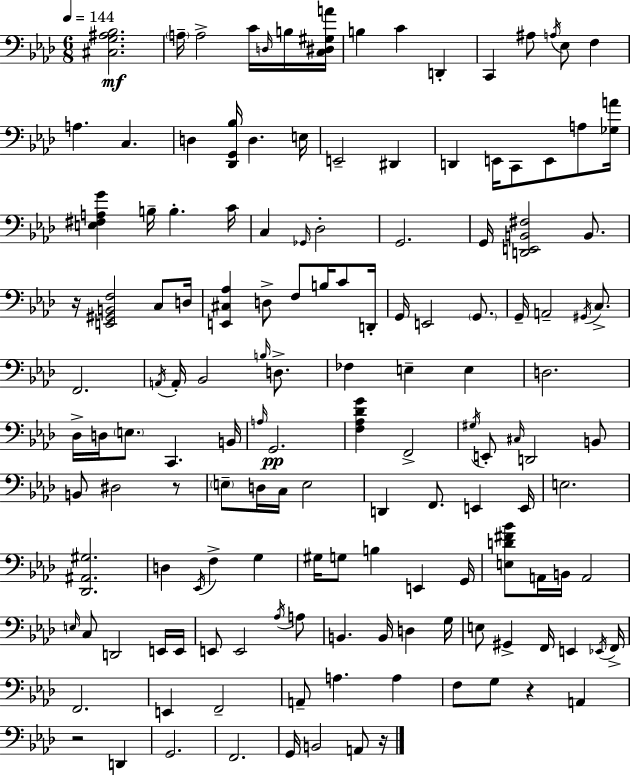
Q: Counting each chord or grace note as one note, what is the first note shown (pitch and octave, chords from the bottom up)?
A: [C#3,G3,A#3,Bb3]